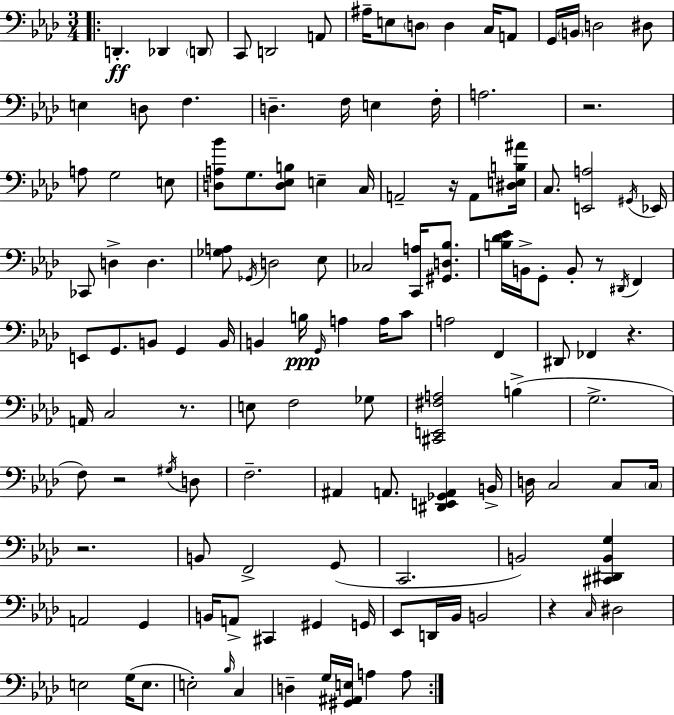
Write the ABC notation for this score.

X:1
T:
M:3/4
L:1/8
K:Fm clef=bass
|: !ff!.=D,,3 _D,,2 =D,, | C,, =D,,4 =A,, | !tenuto!^A,/2 =E, =D, =D,2 C,/2 =A,, | G,,/2 =B,,/2 =D,4 ^D, |
=E,2 =D, F,3 | !tenuto!=D,3 F,/2 =E,2 .F,/2 | =A,6 | z6 |
=A, G,4 =E, | [=D,=A,B] G,3/2 [=D,E,=B,] !tenuto!=E,2 C,/2 | !tenuto!=A,,4 z/2 =A,, [^D,=E,=B,^A]/2 | C,3/2 [=E,,=A,]4 {/^G,,/2} _E,,/2 |
_C,, !accent!=D,2 =D,3 | [_G,=A,] {/_G,,/2} =D,4 E, | _C,4 [=C,,=A,]/2 [^G,,=D,B,]3/2 | [=B,DE]/2 !accent!=B,,/2 .G,, .=B,, z {/^D,,/2} F,,2 |
=E,, G,,3/2 =B,, G,,2 =B,,/2 | =B,,2 !ppp!=B,/2 {G,,/2} =A,2 =A,/2 C | =A,4 F,,2 | ^D,, _F,,2 z3 |
=A,,/2 C,4 z3/2 | =E, F,4 _G, | [^C,,=E,,^F,=A,]4 (!accent!=B,2 | !accent!G,6 |
F,) z4 {/^G,/2} =D, | !tenuto!F,6 | ^A,,2 =A,,3/2 [^D,,=E,,_G,,=A,,]2 !accent!=B,,/2 | =D,/2 C,4 C, C,/2 |
z6 | =B,, !accent!F,,4 (G,, | C,,6 | =B,,4) [^C,,^D,,=B,,G,]2 |
=A,,4 G,,2 | =B,,/2 !accent!=A,, ^C,,2 ^G,,2 =G,,/2 | E,, =D,,/2 B,,/2 =B,,4 | z2 {C,/2} ^D,4 |
=E,4 (G,/2 =E,3/2 | .=E,4) {B,/2} C,2 | !tenuto!=D,2 G,/2 [^G,,^A,,=E,]/2 =A,2 =A, :|